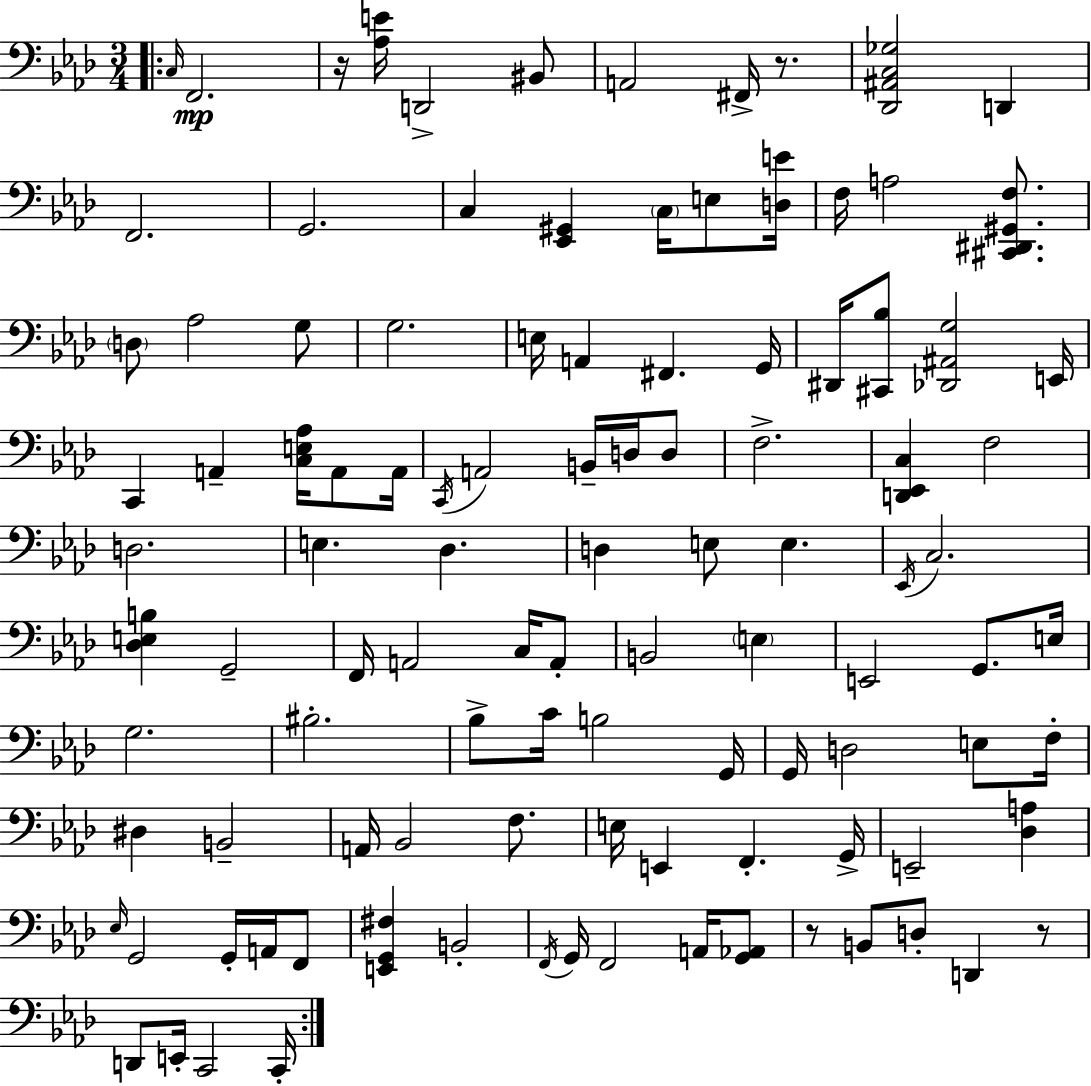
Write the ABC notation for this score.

X:1
T:
M:3/4
L:1/8
K:Ab clef=bass
|: {C,/2} !mp!F,,6 | z/2 [A,=E]/2 !accent!=D,,4 ^B,, | =A,,4 !accent!^F,,/2 z3/2 | [D,,^A,,C,_G,]4 =D,,2 |
F,,6 | G,,6 | C,2 [E,,^G,,]2 C,/2 =E, [=D,=E]/2 | F,/2 =A,4 [^C,,^D,,^G,,F,]3/2 |
=D, A,4 G, | G,6 | =E,/2 =A,,2 ^F,,3 G,,/2 | ^D,,/2 [^C,,B,] [_D,,^A,,G,]4 =E,,/2 |
C,,2 !tenuto!=A,,2 [C,=E,_A,]/2 =A,, =A,,/2 | {/C,,/2} =A,,4 !tenuto!=B,,/2 =D,/2 =D, | !accent!F,6 | [=D,,E,,C,]2 F,4 |
=D,6 | =E,3 D,3 | =D,2 =E, =E,3 | {/E,,/2} C,6 |
[D,=E,=B,]2 !tenuto!G,,4 | F,,/2 =A,,4 C,/2 .=A,, | =B,,4 =E,2 | =E,,4 G,,3/2 =E,/2 |
G,6 | .^B,6 | !accent!B, C/2 =B,4 G,,/2 | G,,/2 =D,4 =E, .F,/2 |
^D,2 !tenuto!=B,,4 | =A,,/2 B,,4 F,3/2 | =E,/2 =E,,2 .F,,3 !accent!G,,/2 | !tenuto!=E,,4 [D,=A,]2 |
{E,/2} G,,4 .G,,/2 =A,,/2 F,, | [=E,,G,,^F,]2 .=B,,4 | {/F,,/2} G,,/2 F,,4 =A,,/2 [G,,_A,,] | z =B,, .=D, =D,,2 z |
=D,, .=E,,/2 C,,4 .C,,/2 :|